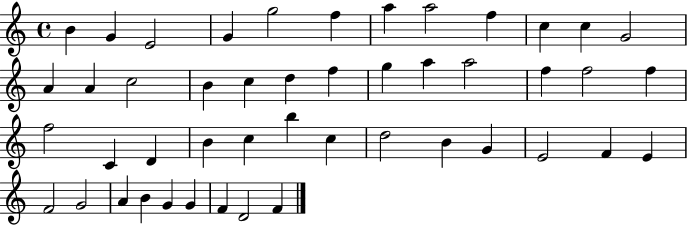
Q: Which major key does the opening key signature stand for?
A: C major